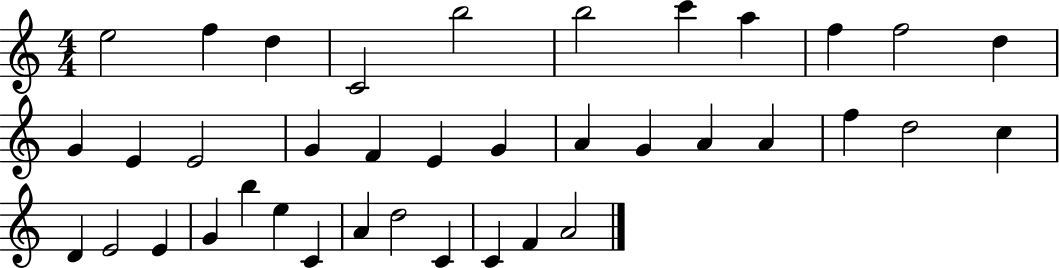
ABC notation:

X:1
T:
M:4/4
L:1/8
K:C
e4 f2 d2 | C4 b4 | b4 c'2 a2 | f2 f4 d2 |
G2 E2 E4 | G2 F2 E2 G2 | A2 G2 A2 A2 | f2 d4 c2 |
D2 E4 E2 | G2 b2 e2 C2 | A2 d4 C2 | C2 F2 A4 |]